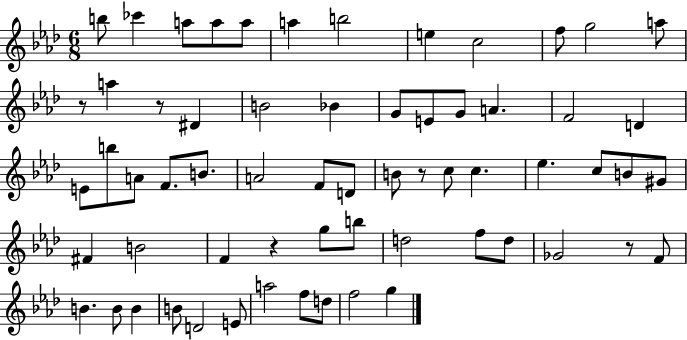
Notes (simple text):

B5/e Cb6/q A5/e A5/e A5/e A5/q B5/h E5/q C5/h F5/e G5/h A5/e R/e A5/q R/e D#4/q B4/h Bb4/q G4/e E4/e G4/e A4/q. F4/h D4/q E4/e B5/e A4/e F4/e. B4/e. A4/h F4/e D4/e B4/e R/e C5/e C5/q. Eb5/q. C5/e B4/e G#4/e F#4/q B4/h F4/q R/q G5/e B5/e D5/h F5/e D5/e Gb4/h R/e F4/e B4/q. B4/e B4/q B4/e D4/h E4/e A5/h F5/e D5/e F5/h G5/q